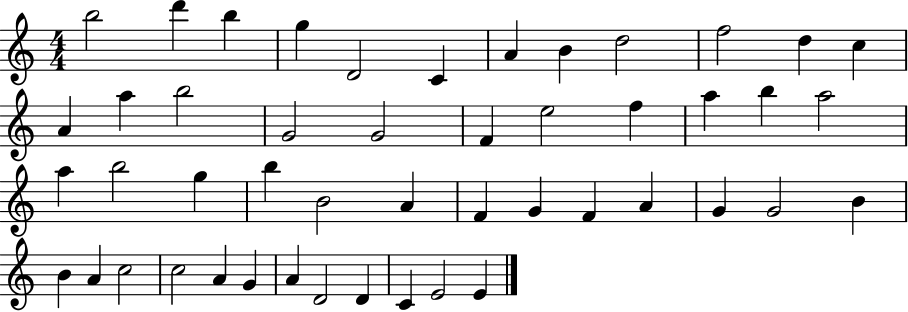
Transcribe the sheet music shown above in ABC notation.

X:1
T:
M:4/4
L:1/8
K:C
b4 d'2 b2 | g2 D4 C2 | A2 B2 d4 | f4 d2 c2 |
A2 a2 b4 | G4 G4 | F2 e4 f2 | a2 b2 a4 |
a2 b4 g2 | b2 B4 A2 | F2 G2 F2 A2 | G2 G4 B2 |
B2 A2 c4 | c4 A2 G2 | A2 D4 D2 | C2 E4 E2 |]